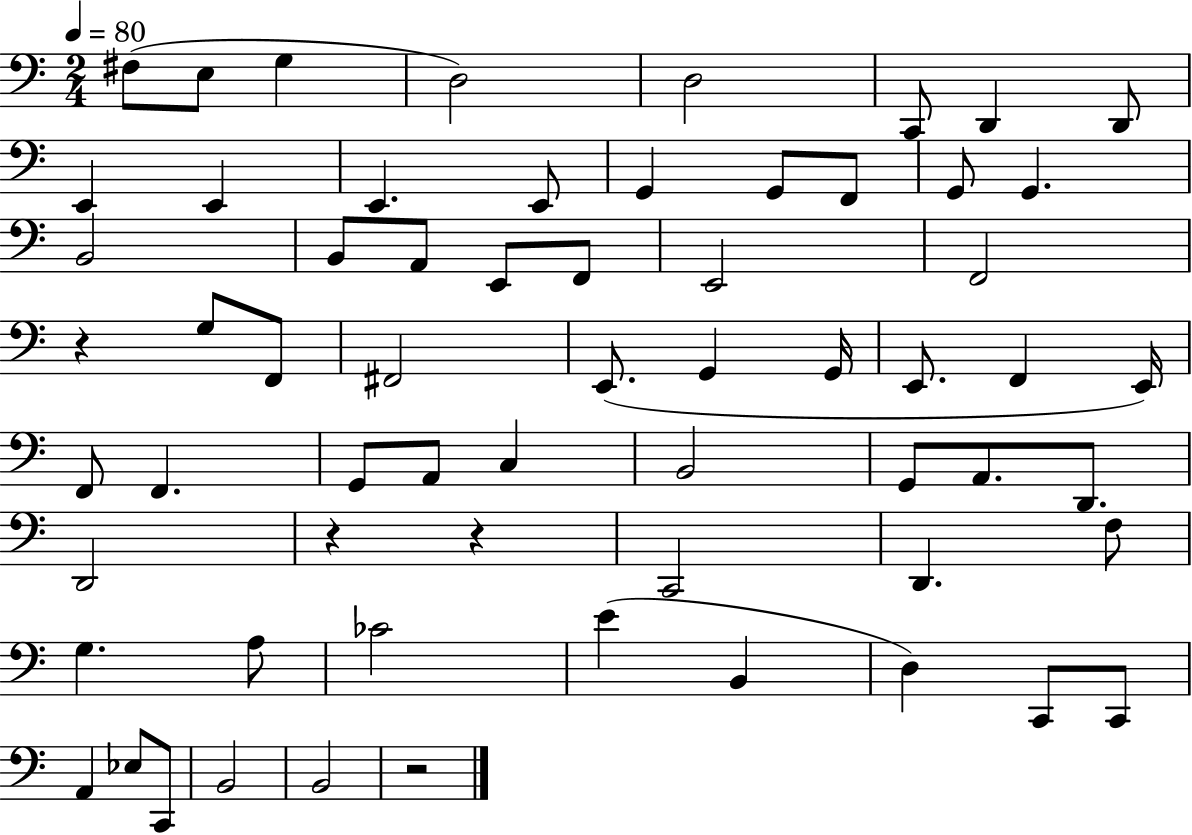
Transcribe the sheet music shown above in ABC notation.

X:1
T:
M:2/4
L:1/8
Q:1/4=80
K:C clef=bass
(^F, E, G,2 | D,4) | D,4 | C,, D,,2 D,, |
E,,2 E,,2 | E,,3 E,, | G,,2 G,, F,, | G,, G,,3 |
B,,4 | B,, A,, E,, F,, | E,,4 | F,,4 |
z2 G, F,, | ^F,,4 | (E,,3/2 G,,2 G,,/2 | E,,3/2 F,,2 E,,/2) |
F,, F,,3 | G,, A,, C,2 | B,,4 | G,, A,,3/2 D,,3/2 |
D,,4 | z2 z2 | C,,4 | D,,3 F, |
G,3 A, | _C4 | (E2 B,,2 | D,2) C,, C,, |
A,,2 _E, C,, | B,,4 | B,,4 | z4 |]